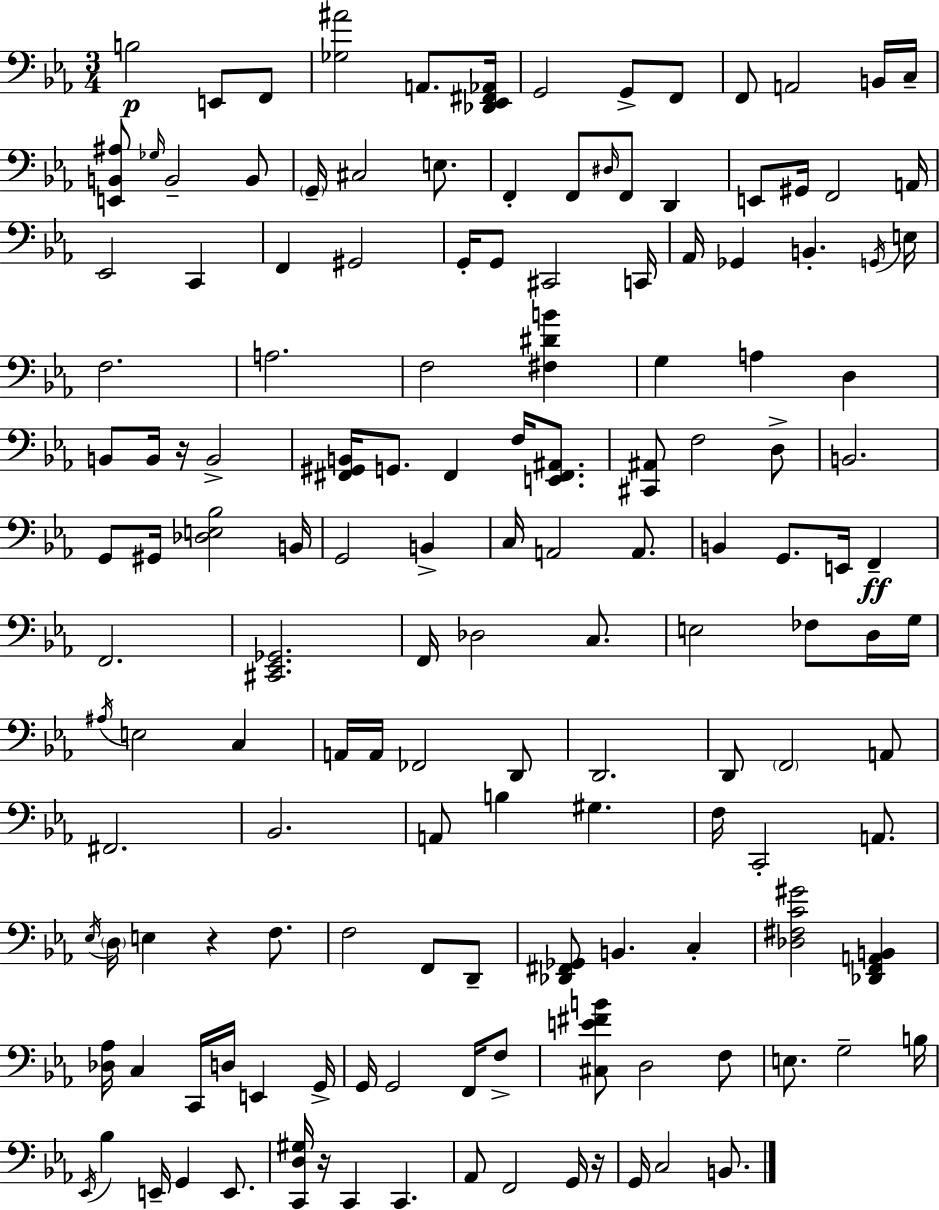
B3/h E2/e F2/e [Gb3,A#4]/h A2/e. [Db2,Eb2,F#2,Ab2]/s G2/h G2/e F2/e F2/e A2/h B2/s C3/s [E2,B2,A#3]/e {Gb3/s} B2/h B2/e G2/s C#3/h E3/e. F2/q F2/e {D#3/s} F2/e D2/q E2/e G#2/s F2/h A2/s Eb2/h C2/q F2/q G#2/h G2/s G2/e C#2/h C2/s Ab2/s Gb2/q B2/q. {G2/s} E3/s F3/h. A3/h. F3/h [F#3,D#4,B4]/q G3/q A3/q D3/q B2/e B2/s R/s B2/h [F#2,G#2,B2]/s G2/e. F#2/q F3/s [E2,F#2,A#2]/e. [C#2,A#2]/e F3/h D3/e B2/h. G2/e G#2/s [Db3,E3,Bb3]/h B2/s G2/h B2/q C3/s A2/h A2/e. B2/q G2/e. E2/s F2/q F2/h. [C#2,Eb2,Gb2]/h. F2/s Db3/h C3/e. E3/h Fb3/e D3/s G3/s {A#3/s} E3/h C3/q A2/s A2/s Fb2/h D2/e D2/h. D2/e F2/h A2/e F#2/h. Bb2/h. A2/e B3/q G#3/q. F3/s C2/h A2/e. {Eb3/s} D3/s E3/q R/q F3/e. F3/h F2/e D2/e [Db2,F#2,Gb2]/e B2/q. C3/q [Db3,F#3,C4,G#4]/h [Db2,F2,A2,B2]/q [Db3,Ab3]/s C3/q C2/s D3/s E2/q G2/s G2/s G2/h F2/s F3/e [C#3,E4,F#4,B4]/e D3/h F3/e E3/e. G3/h B3/s {Eb2/s} Bb3/q E2/s G2/q E2/e. [C2,D3,G#3]/s R/s C2/q C2/q. Ab2/e F2/h G2/s R/s G2/s C3/h B2/e.